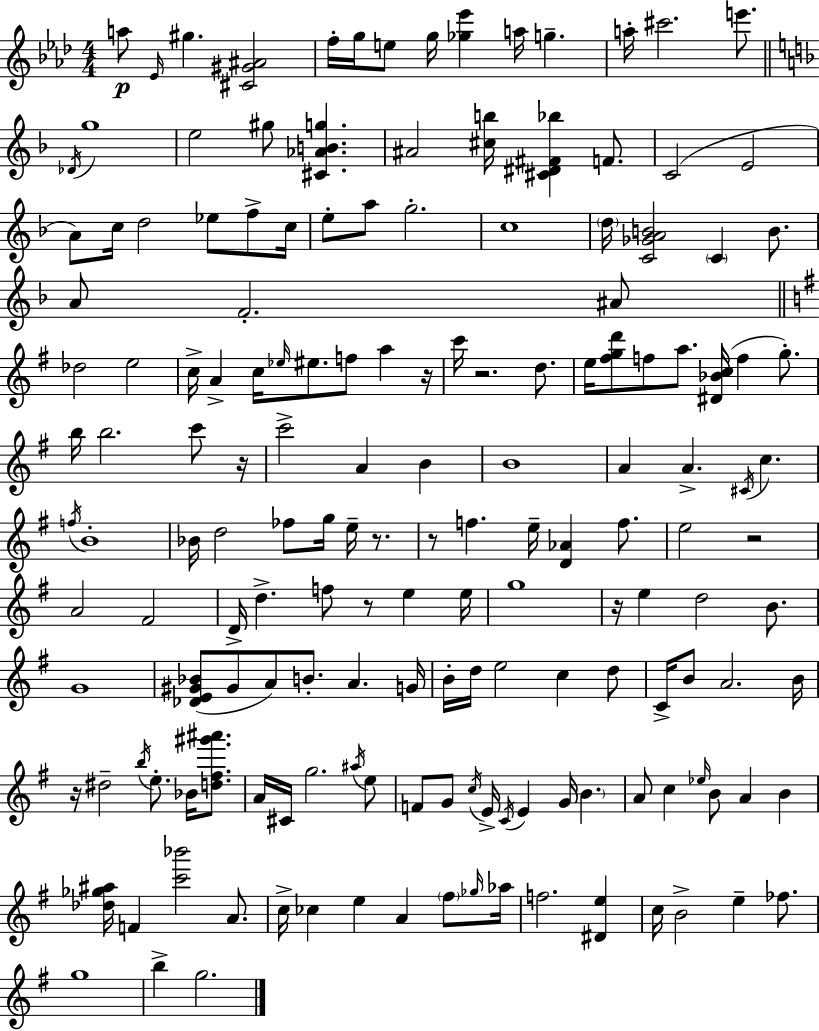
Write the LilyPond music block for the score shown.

{
  \clef treble
  \numericTimeSignature
  \time 4/4
  \key aes \major
  a''8\p \grace { ees'16 } gis''4. <cis' gis' ais'>2 | f''16-. g''16 e''8 g''16 <ges'' ees'''>4 a''16 g''4.-- | a''16-. cis'''2. e'''8. | \bar "||" \break \key d \minor \acciaccatura { des'16 } g''1 | e''2 gis''8 <cis' aes' b' g''>4. | ais'2 <cis'' b''>16 <cis' dis' fis' bes''>4 f'8. | c'2( e'2 | \break a'8) c''16 d''2 ees''8 f''8-> c''16 | e''8-. a''8 g''2.-. | c''1 | \parenthesize d''16 <c' ges' a' b'>2 \parenthesize c'4 b'8. | \break a'8 f'2.-. ais'8 | \bar "||" \break \key e \minor des''2 e''2 | c''16-> a'4-> c''16 \grace { ees''16 } eis''8. f''8 a''4 r16 | c'''16 r2. d''8. | e''16 <fis'' g'' d'''>8 f''8 a''8. <dis' bes' c''>16( f''4 g''8.-.) | \break b''16 b''2. c'''8 r16 | c'''2-> a'4 b'4 | b'1 | a'4 a'4.-> \acciaccatura { cis'16 } c''4. | \break \acciaccatura { f''16 } b'1-. | bes'16 d''2 fes''8 g''16 e''16-- r8. | r8 f''4. e''16-- <d' aes'>4 f''8. | e''2 r2 | \break a'2 fis'2 | d'16-> d''4.-> f''8 r8 e''4 e''16 | g''1 | r16 e''4 d''2 b'8. | \break g'1 | <des' e' gis' bes'>8( gis'8 a'8) b'8.-. a'4. g'16 | b'16-. d''16 e''2 c''4 d''8 | c'16-> b'8 a'2. b'16 | \break r16 dis''2-- \acciaccatura { b''16 } e''8.-. bes'16 <d'' fis'' gis''' ais'''>8. | a'16 cis'16 g''2. \acciaccatura { ais''16 } e''8 | f'8 g'8 \acciaccatura { c''16 } e'16-> \acciaccatura { c'16 } e'4 g'16 \parenthesize b'4. | a'8 c''4 \grace { ees''16 } b'8 a'4 b'4 | \break <des'' ges'' ais''>16 f'4 <c''' bes'''>2 a'8. | c''16-> ces''4 e''4 a'4 \parenthesize fis''8 \grace { ges''16 } aes''16 | f''2. <dis' e''>4 | c''16 b'2-> e''4-- fes''8. | \break g''1 | b''4-> g''2. | \bar "|."
}